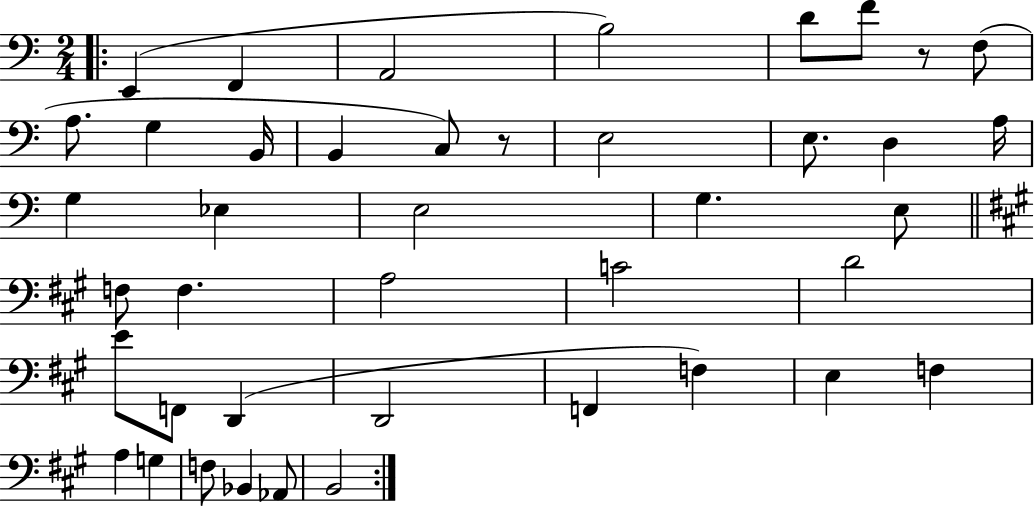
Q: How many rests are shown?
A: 2